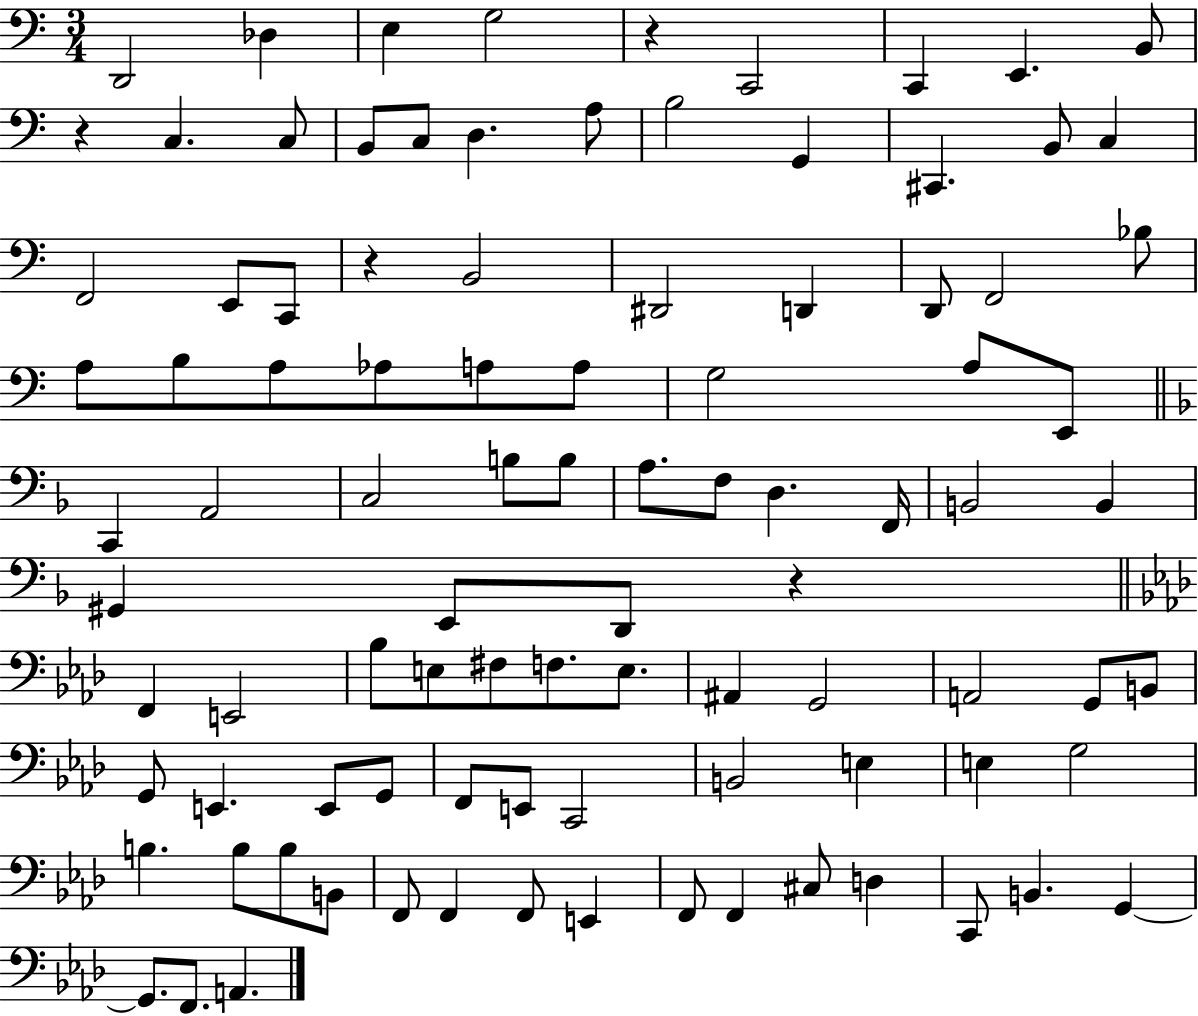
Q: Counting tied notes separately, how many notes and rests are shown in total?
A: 96